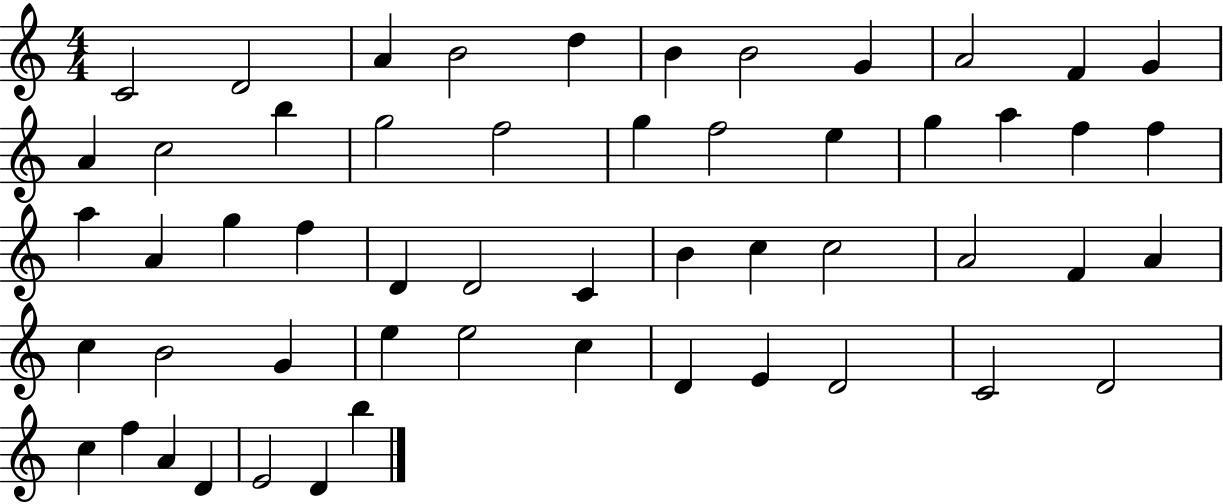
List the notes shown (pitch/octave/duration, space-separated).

C4/h D4/h A4/q B4/h D5/q B4/q B4/h G4/q A4/h F4/q G4/q A4/q C5/h B5/q G5/h F5/h G5/q F5/h E5/q G5/q A5/q F5/q F5/q A5/q A4/q G5/q F5/q D4/q D4/h C4/q B4/q C5/q C5/h A4/h F4/q A4/q C5/q B4/h G4/q E5/q E5/h C5/q D4/q E4/q D4/h C4/h D4/h C5/q F5/q A4/q D4/q E4/h D4/q B5/q